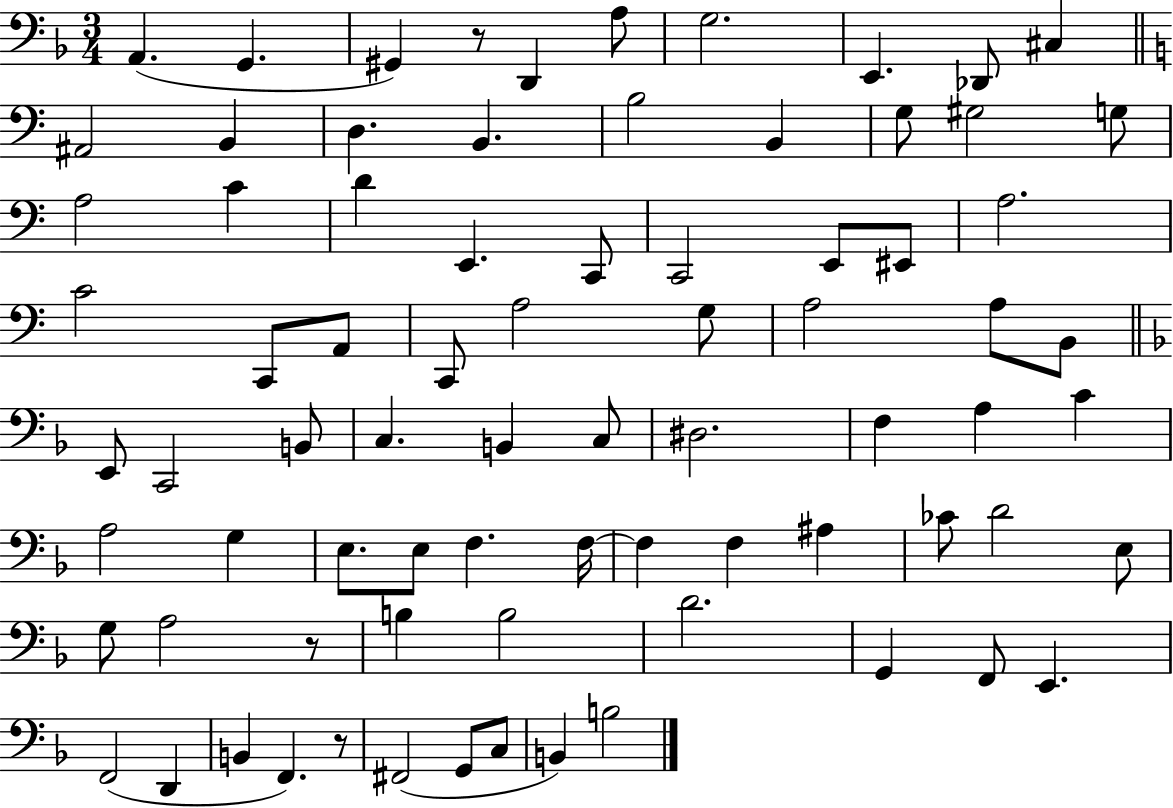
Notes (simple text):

A2/q. G2/q. G#2/q R/e D2/q A3/e G3/h. E2/q. Db2/e C#3/q A#2/h B2/q D3/q. B2/q. B3/h B2/q G3/e G#3/h G3/e A3/h C4/q D4/q E2/q. C2/e C2/h E2/e E#2/e A3/h. C4/h C2/e A2/e C2/e A3/h G3/e A3/h A3/e B2/e E2/e C2/h B2/e C3/q. B2/q C3/e D#3/h. F3/q A3/q C4/q A3/h G3/q E3/e. E3/e F3/q. F3/s F3/q F3/q A#3/q Cb4/e D4/h E3/e G3/e A3/h R/e B3/q B3/h D4/h. G2/q F2/e E2/q. F2/h D2/q B2/q F2/q. R/e F#2/h G2/e C3/e B2/q B3/h